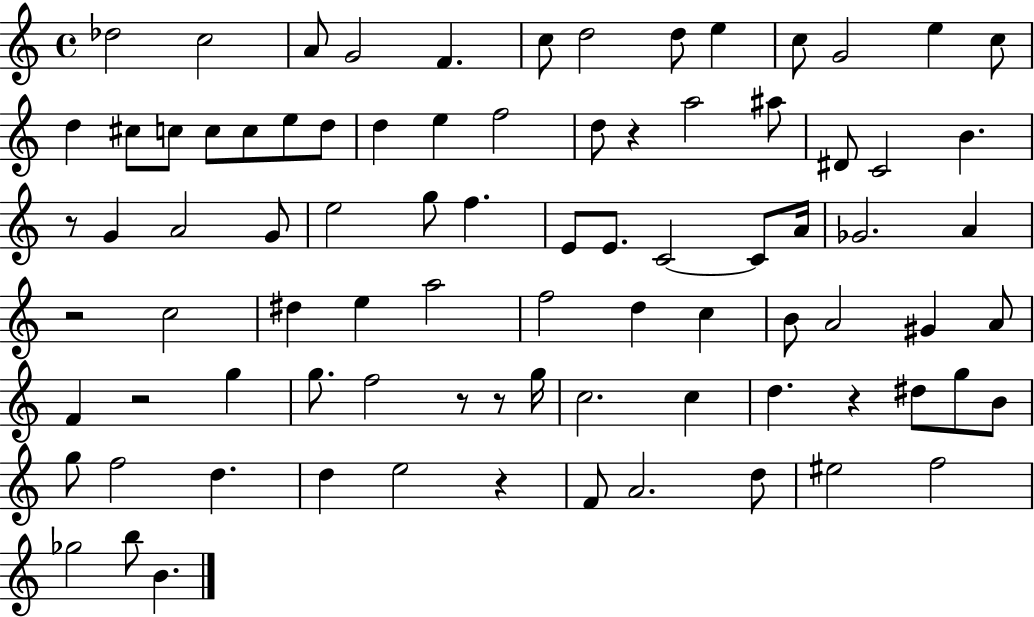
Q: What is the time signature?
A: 4/4